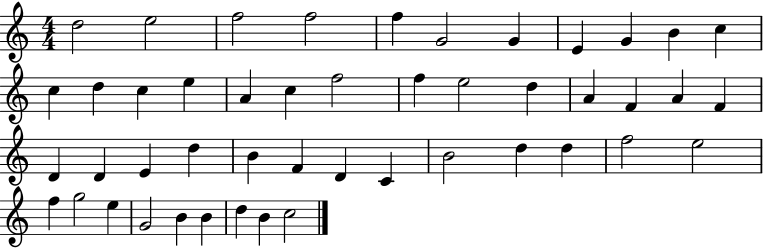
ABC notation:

X:1
T:
M:4/4
L:1/8
K:C
d4 e4 | f4 f4 | f2 G4 G2 | E2 G2 B2 c2 |
c2 d2 c2 e2 | A2 c2 f4 | f2 e4 d2 | A2 F2 A2 F2 |
D2 D2 E2 d2 | B2 F2 D2 C2 | B4 d2 d2 | f4 e4 |
f2 g4 e2 | G4 B2 B2 | d2 B2 c4 |]